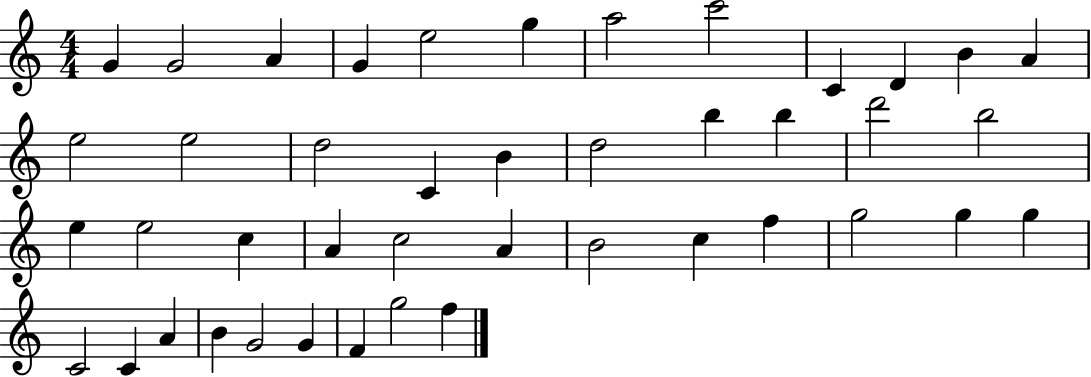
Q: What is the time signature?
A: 4/4